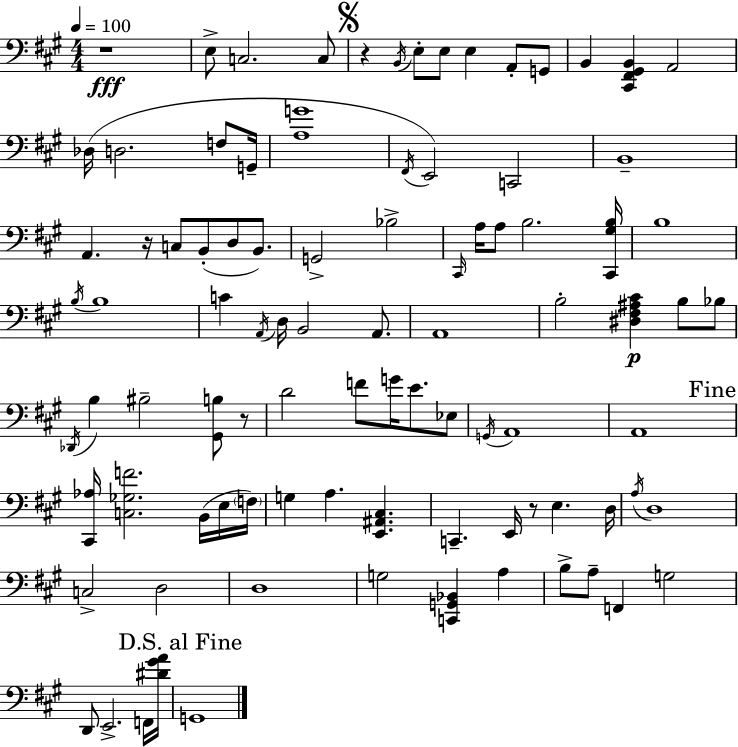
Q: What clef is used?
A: bass